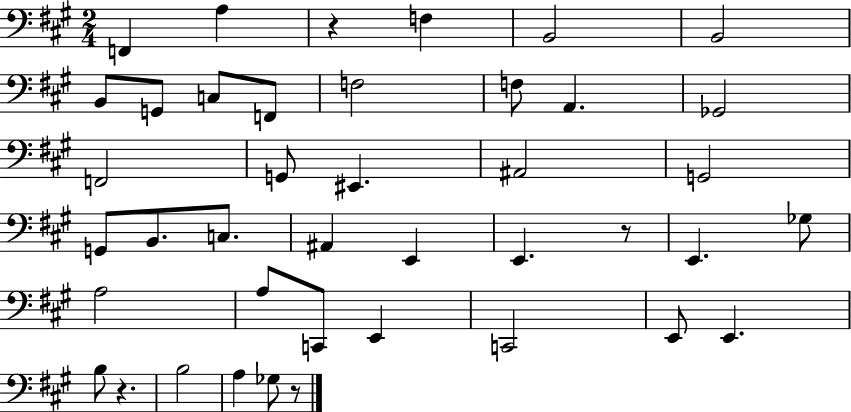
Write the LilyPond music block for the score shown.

{
  \clef bass
  \numericTimeSignature
  \time 2/4
  \key a \major
  f,4 a4 | r4 f4 | b,2 | b,2 | \break b,8 g,8 c8 f,8 | f2 | f8 a,4. | ges,2 | \break f,2 | g,8 eis,4. | ais,2 | g,2 | \break g,8 b,8. c8. | ais,4 e,4 | e,4. r8 | e,4. ges8 | \break a2 | a8 c,8 e,4 | c,2 | e,8 e,4. | \break b8 r4. | b2 | a4 ges8 r8 | \bar "|."
}